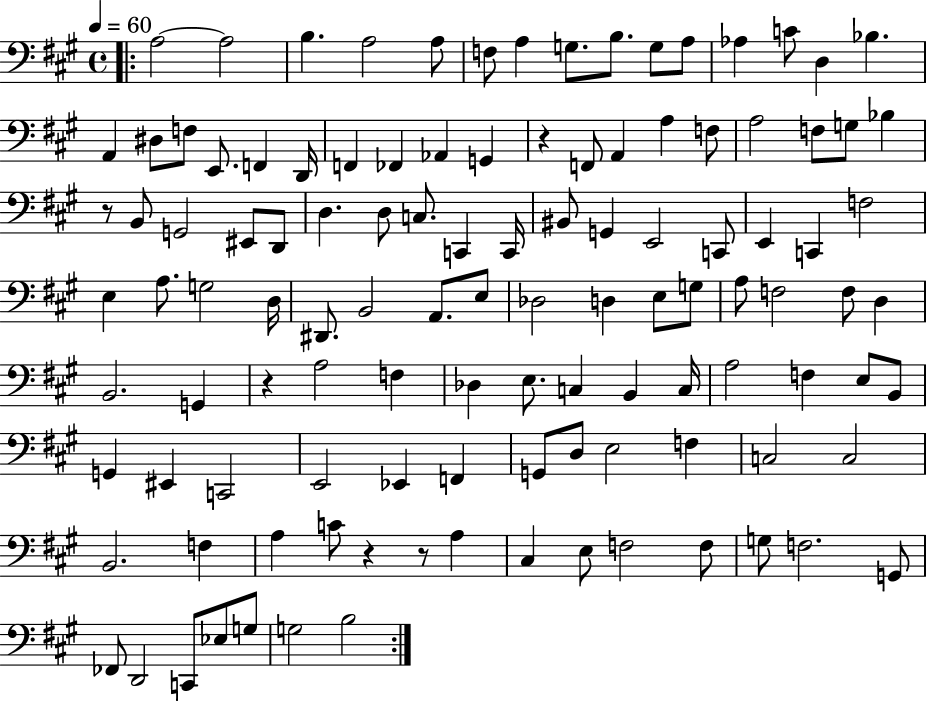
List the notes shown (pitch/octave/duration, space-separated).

A3/h A3/h B3/q. A3/h A3/e F3/e A3/q G3/e. B3/e. G3/e A3/e Ab3/q C4/e D3/q Bb3/q. A2/q D#3/e F3/e E2/e. F2/q D2/s F2/q Fb2/q Ab2/q G2/q R/q F2/e A2/q A3/q F3/e A3/h F3/e G3/e Bb3/q R/e B2/e G2/h E#2/e D2/e D3/q. D3/e C3/e. C2/q C2/s B#2/e G2/q E2/h C2/e E2/q C2/q F3/h E3/q A3/e. G3/h D3/s D#2/e. B2/h A2/e. E3/e Db3/h D3/q E3/e G3/e A3/e F3/h F3/e D3/q B2/h. G2/q R/q A3/h F3/q Db3/q E3/e. C3/q B2/q C3/s A3/h F3/q E3/e B2/e G2/q E#2/q C2/h E2/h Eb2/q F2/q G2/e D3/e E3/h F3/q C3/h C3/h B2/h. F3/q A3/q C4/e R/q R/e A3/q C#3/q E3/e F3/h F3/e G3/e F3/h. G2/e Fb2/e D2/h C2/e Eb3/e G3/e G3/h B3/h